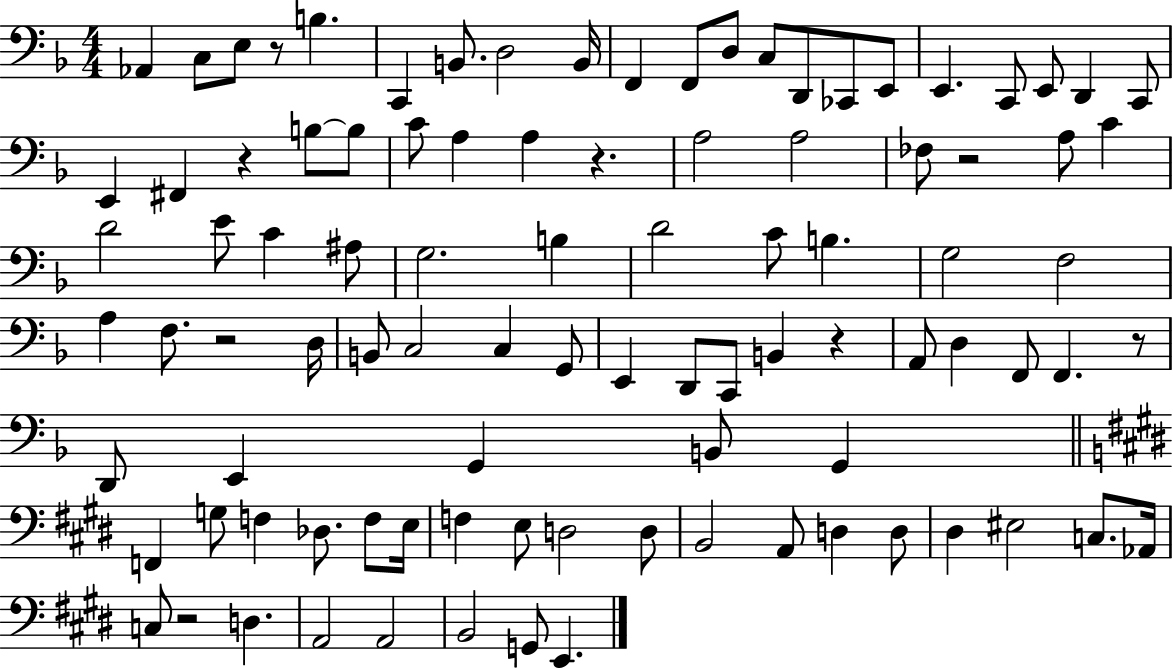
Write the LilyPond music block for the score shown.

{
  \clef bass
  \numericTimeSignature
  \time 4/4
  \key f \major
  aes,4 c8 e8 r8 b4. | c,4 b,8. d2 b,16 | f,4 f,8 d8 c8 d,8 ces,8 e,8 | e,4. c,8 e,8 d,4 c,8 | \break e,4 fis,4 r4 b8~ b8 | c'8 a4 a4 r4. | a2 a2 | fes8 r2 a8 c'4 | \break d'2 e'8 c'4 ais8 | g2. b4 | d'2 c'8 b4. | g2 f2 | \break a4 f8. r2 d16 | b,8 c2 c4 g,8 | e,4 d,8 c,8 b,4 r4 | a,8 d4 f,8 f,4. r8 | \break d,8 e,4 g,4 b,8 g,4 | \bar "||" \break \key e \major f,4 g8 f4 des8. f8 e16 | f4 e8 d2 d8 | b,2 a,8 d4 d8 | dis4 eis2 c8. aes,16 | \break c8 r2 d4. | a,2 a,2 | b,2 g,8 e,4. | \bar "|."
}